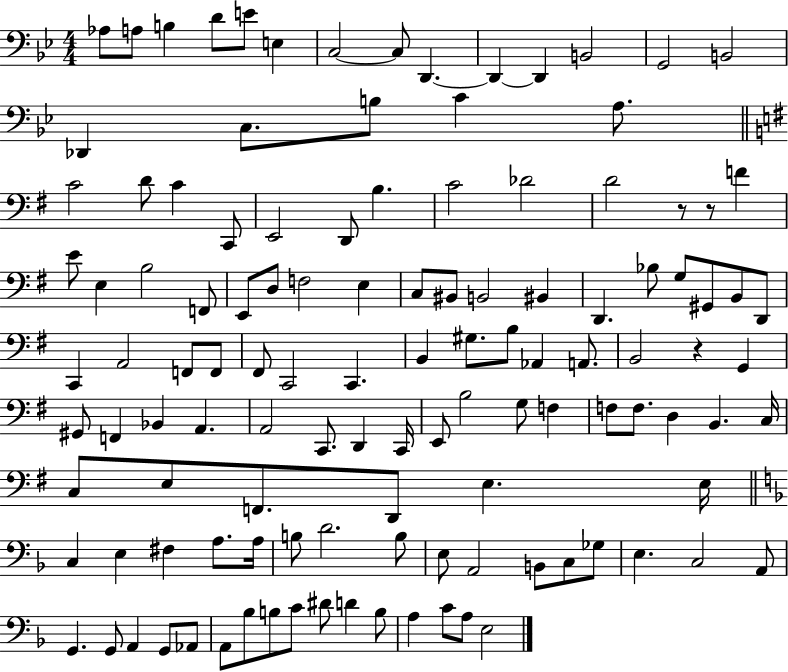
X:1
T:
M:4/4
L:1/8
K:Bb clef=bass
_A, =A, =B,2 D =E =E,2 | C,4- C, D,,3- | D,,2- D,,2 =B,,4 | G,,4 =B,,4 |
_D,,2 C,3/2 =B, C2 A,3/2 ||
K:G clef=bass
C4 D C2 C,, | E,,4 D,, B,3 | C4 _D4 | D4 z z =F2 |
E E,2 B,4 =F,, | E,, D, =F,4 E,2 | C, ^B,, =B,,4 ^B,,2 | D,,3 _B, G, ^G,, =B,, D,, |
C,,2 A,,4 =F,, =F,, | F,, C,,4 C,,3 | B,,2 ^G,3/2 B, _A,,2 =A,,3/2 | B,,4 z2 G,,2 |
^G,, =F,,2 _B,,2 A,,3 | A,,4 C,,3/2 D,,2 C,,/2 | E,, B,4 G, =F,2 | =F, =F,3/2 D,2 B,,3 C,/2 |
C, E, =F,,3/2 D,, E,3 E,/2 ||
K:F clef=bass
C,2 E,2 ^F,2 A,3/2 A,/2 | =B, D6 =B, | E, A,,4 =B,, C, _G, | E,3 C,4 A,, |
G,,3 G,, A,,2 G,, _A,, | A,, B, =B, C ^D =D2 =B, | A,2 C A, E,4 |]